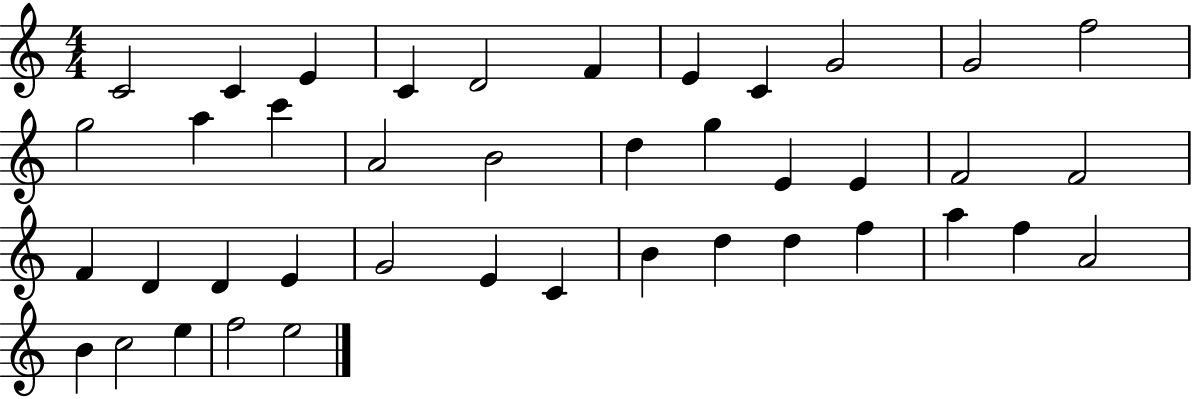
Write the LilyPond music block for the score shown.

{
  \clef treble
  \numericTimeSignature
  \time 4/4
  \key c \major
  c'2 c'4 e'4 | c'4 d'2 f'4 | e'4 c'4 g'2 | g'2 f''2 | \break g''2 a''4 c'''4 | a'2 b'2 | d''4 g''4 e'4 e'4 | f'2 f'2 | \break f'4 d'4 d'4 e'4 | g'2 e'4 c'4 | b'4 d''4 d''4 f''4 | a''4 f''4 a'2 | \break b'4 c''2 e''4 | f''2 e''2 | \bar "|."
}